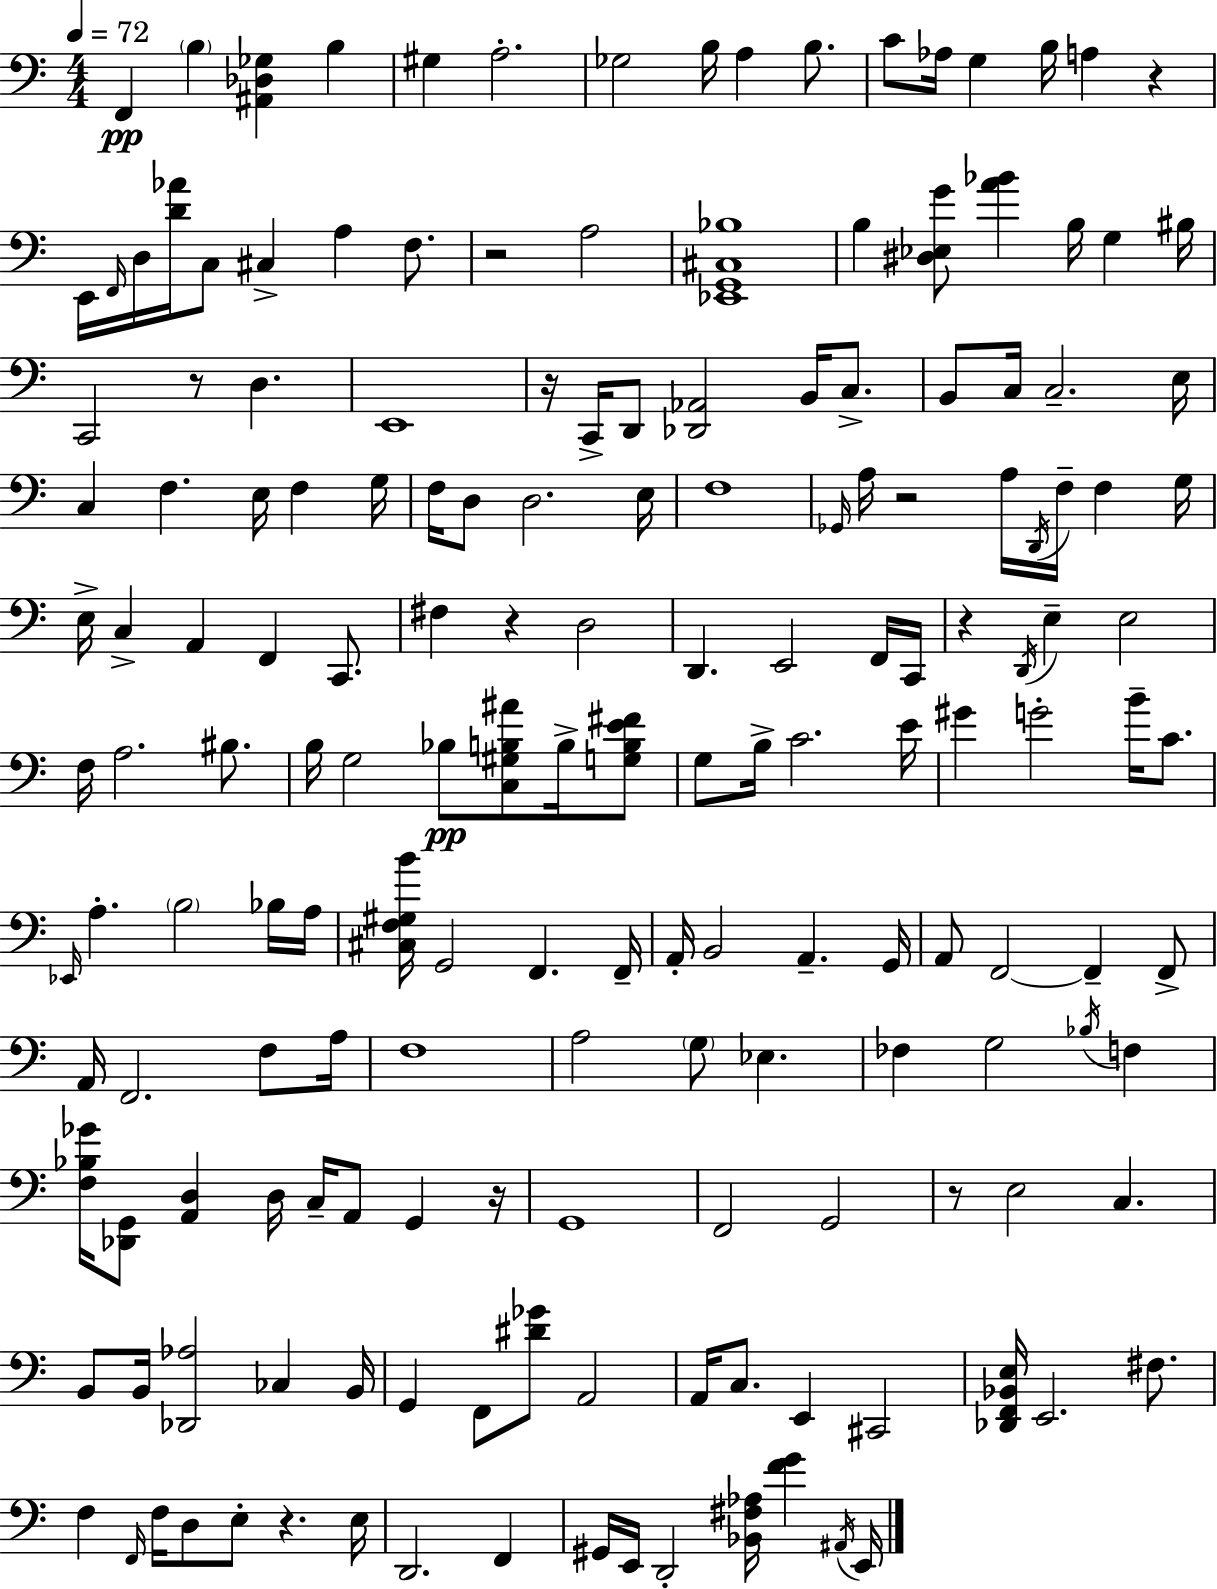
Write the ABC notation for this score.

X:1
T:
M:4/4
L:1/8
Q:1/4=72
K:C clef=bass
!pp!F,,2 B,2 [^A,,_D,_G,]2 B,2 | ^G,2 .A,6 | _G,4 B,/2 A,2 B,3/2 | C _A,/2 G,2 B,/2 =A,2 z2 |
E,,/2 {F,,/2} D,/2 [D_A]/2 C, !accent!^C,2 =A,2 F,3/2 | z4 A,4 | [_E,,G,,^C,_B,]8 | B,2 [^D,_E,G] [A_B]2 =B,/2 G,2 ^B,/2 |
C,,4 z D,3 | E,,8 | z/2 !accent!C,,/2 D,, [_D,,_A,,]4 B,,/2 !accent!C,3/2 | B,, C,/2 !tenuto!C,6 E,/2 |
C,2 F,3 E,/2 F,2 G,/2 | F,/2 D, D,6 E,/2 | F,8 | {_G,,/2} A,/2 z4 A,/2 {/D,,/2} !tenuto!F,/2 F,2 =G,/2 |
!accent!E,/2 !accent!C,2 A,,2 F,,2 C,,3/2 | ^F,2 z2 D,4 | D,,3 E,,4 F,,/2 C,,/2 | z2 {/D,,/2} !tenuto!E,2 E,4 |
F,/2 A,6 ^B,3/2 | B,/2 G,4 !pp!_B, [C,^G,=B,^A] !accent!=B,/2 [=G,=B,E^F] | G, !accent!B,/2 C6 E/2 | ^G2 .=G4 !tenuto!B/2 C3/2 |
{_E,,/2} .A,3 B,4 _B,/2 A,/2 | [^C,F,^G,B]/2 =G,,4 F,,3 !tenuto!F,,/2 | .A,,/2 B,,4 !tenuto!A,,3 G,,/2 | A,, F,,4- !tenuto!F,,2 !accent!F,, |
A,,/2 F,,6 F, A,/2 | F,8 | A,4 G, _E,3 | _F,2 G,4 {/_B,/2} =F,2 |
[F,_B,_G]/2 [_D,,=G,,] [A,,=D,]2 =D,/2 !tenuto!C,/2 A,, =G,,2 z/2 | G,,8 | F,,4 G,,4 | z E,4 C,3 |
B,, B,,/2 [_D,,_A,]4 _C,2 B,,/2 | G,,2 F,, [^D_G] A,,4 | A,,/2 C,3/2 E,,2 ^C,,4 | [_D,,F,,_B,,E,]/2 E,,6 ^F,3/2 |
F,2 {F,,/2} F,/2 D, .E, z3 E,/2 | D,,6 F,,2 | ^G,,/2 E,,/2 .D,,4 [_B,,^F,_A,]/2 [=F=G]2 {/^A,,/2} E,,/2 |]